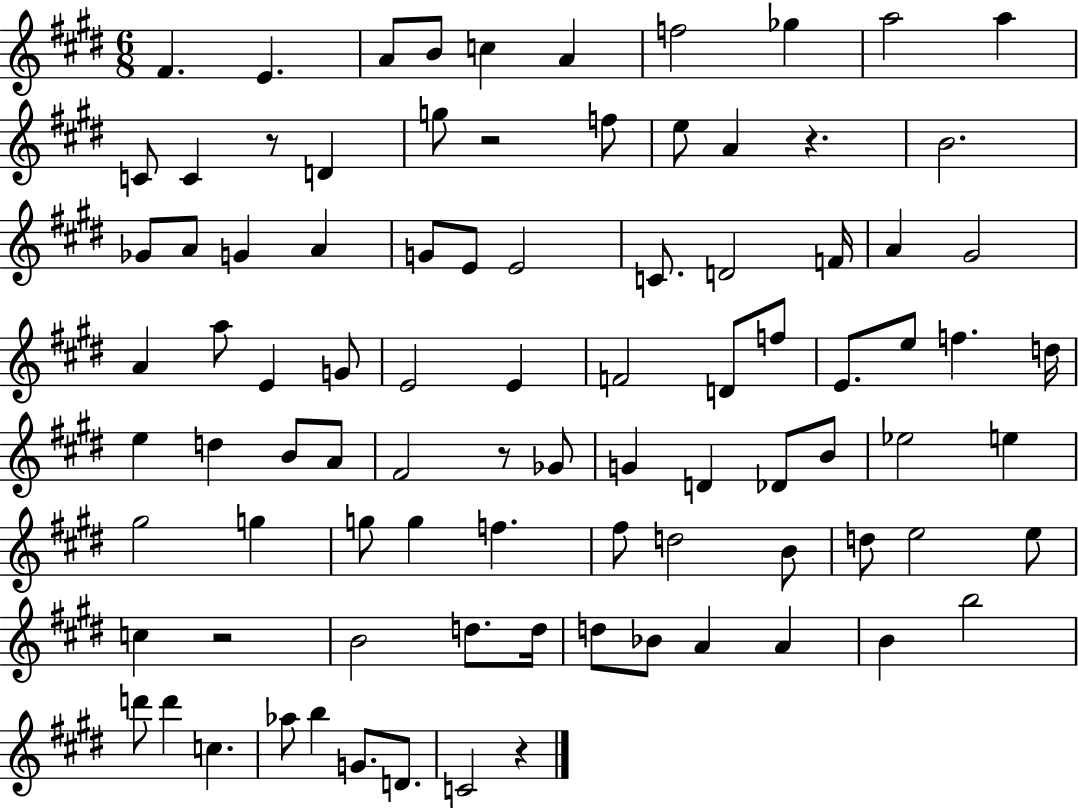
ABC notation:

X:1
T:
M:6/8
L:1/8
K:E
F3 E3 | A B =c2 A2 | =f4 _g2 | a4 a2 |
=C =C2 z =D2 | =g z4 =f | e A2 z3 | B6 |
_G A =G2 A2 | =G E E4 | =C3/2 =D4 =F/2 | A2 G4 |
A2 a E2 =G | E4 E2 | =F4 =D =f | E3/2 e =f3 =d/2 |
e2 =d2 B A | F4 z _G | =G2 =D2 _D B | _e4 =e2 |
g4 =g2 | =g =g2 =f3 | f =d4 B | =d e4 e |
=c2 z4 | B4 =d3/2 =d/2 | =d _B A2 A2 | B2 b4 |
=d' =d'2 =c3 | _a b2 =G3/2 =D3/2 | =C4 z2 |]